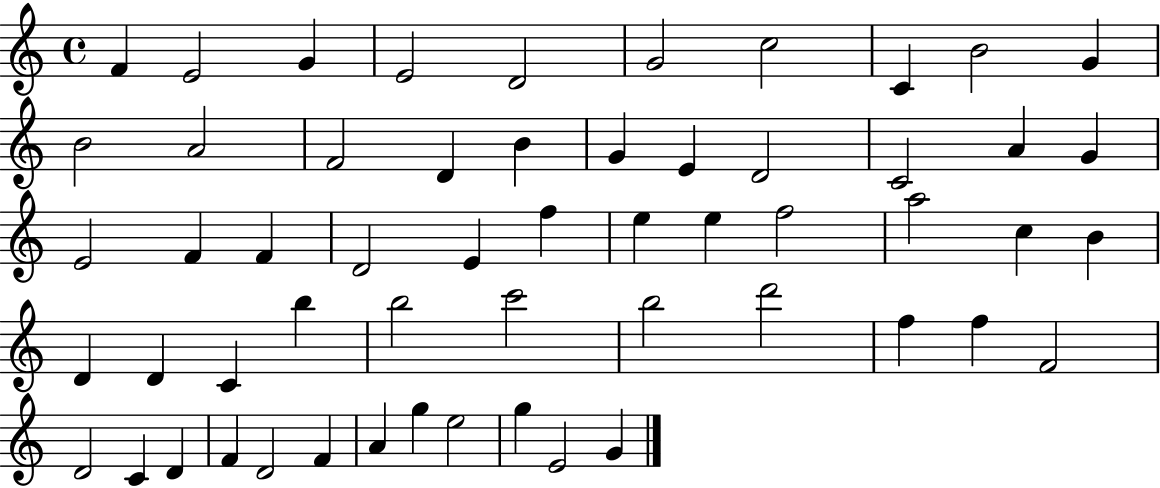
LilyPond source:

{
  \clef treble
  \time 4/4
  \defaultTimeSignature
  \key c \major
  f'4 e'2 g'4 | e'2 d'2 | g'2 c''2 | c'4 b'2 g'4 | \break b'2 a'2 | f'2 d'4 b'4 | g'4 e'4 d'2 | c'2 a'4 g'4 | \break e'2 f'4 f'4 | d'2 e'4 f''4 | e''4 e''4 f''2 | a''2 c''4 b'4 | \break d'4 d'4 c'4 b''4 | b''2 c'''2 | b''2 d'''2 | f''4 f''4 f'2 | \break d'2 c'4 d'4 | f'4 d'2 f'4 | a'4 g''4 e''2 | g''4 e'2 g'4 | \break \bar "|."
}